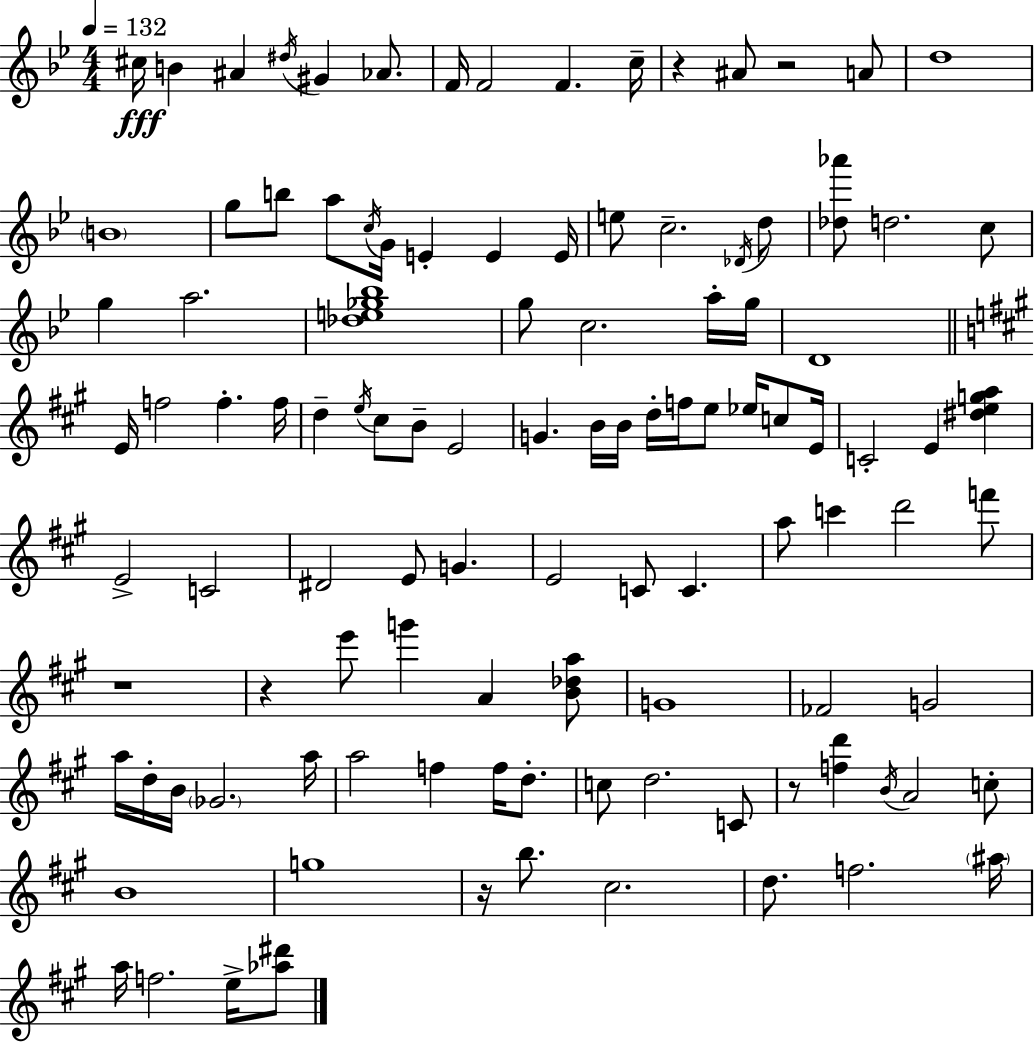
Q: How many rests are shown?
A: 6